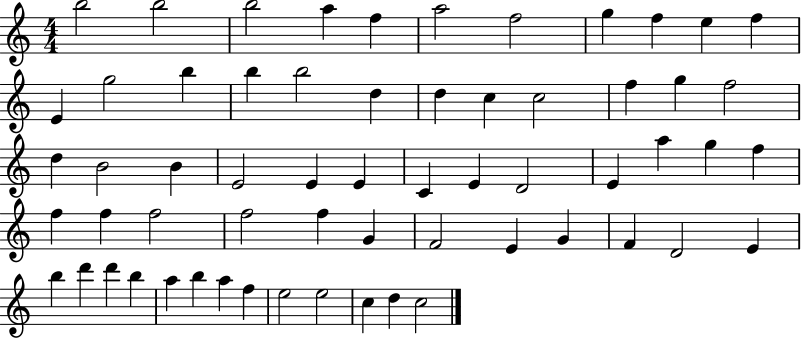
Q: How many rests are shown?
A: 0